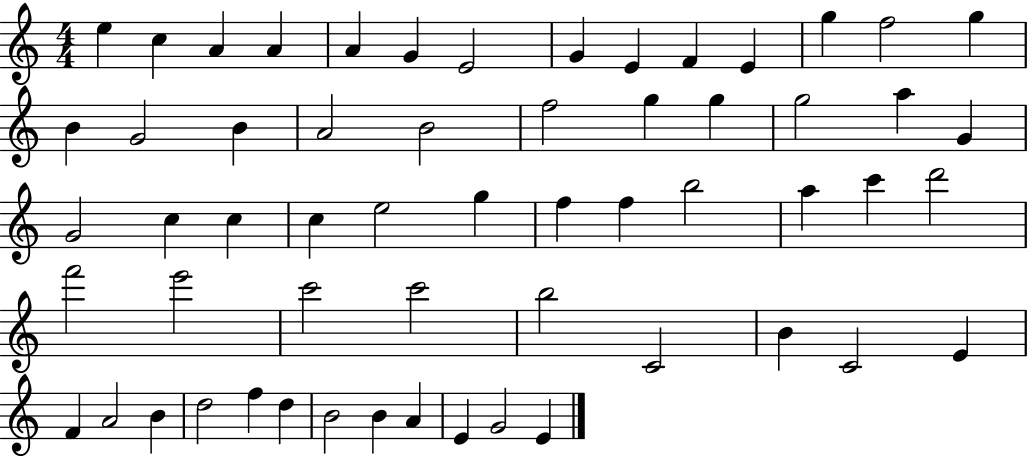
E5/q C5/q A4/q A4/q A4/q G4/q E4/h G4/q E4/q F4/q E4/q G5/q F5/h G5/q B4/q G4/h B4/q A4/h B4/h F5/h G5/q G5/q G5/h A5/q G4/q G4/h C5/q C5/q C5/q E5/h G5/q F5/q F5/q B5/h A5/q C6/q D6/h F6/h E6/h C6/h C6/h B5/h C4/h B4/q C4/h E4/q F4/q A4/h B4/q D5/h F5/q D5/q B4/h B4/q A4/q E4/q G4/h E4/q